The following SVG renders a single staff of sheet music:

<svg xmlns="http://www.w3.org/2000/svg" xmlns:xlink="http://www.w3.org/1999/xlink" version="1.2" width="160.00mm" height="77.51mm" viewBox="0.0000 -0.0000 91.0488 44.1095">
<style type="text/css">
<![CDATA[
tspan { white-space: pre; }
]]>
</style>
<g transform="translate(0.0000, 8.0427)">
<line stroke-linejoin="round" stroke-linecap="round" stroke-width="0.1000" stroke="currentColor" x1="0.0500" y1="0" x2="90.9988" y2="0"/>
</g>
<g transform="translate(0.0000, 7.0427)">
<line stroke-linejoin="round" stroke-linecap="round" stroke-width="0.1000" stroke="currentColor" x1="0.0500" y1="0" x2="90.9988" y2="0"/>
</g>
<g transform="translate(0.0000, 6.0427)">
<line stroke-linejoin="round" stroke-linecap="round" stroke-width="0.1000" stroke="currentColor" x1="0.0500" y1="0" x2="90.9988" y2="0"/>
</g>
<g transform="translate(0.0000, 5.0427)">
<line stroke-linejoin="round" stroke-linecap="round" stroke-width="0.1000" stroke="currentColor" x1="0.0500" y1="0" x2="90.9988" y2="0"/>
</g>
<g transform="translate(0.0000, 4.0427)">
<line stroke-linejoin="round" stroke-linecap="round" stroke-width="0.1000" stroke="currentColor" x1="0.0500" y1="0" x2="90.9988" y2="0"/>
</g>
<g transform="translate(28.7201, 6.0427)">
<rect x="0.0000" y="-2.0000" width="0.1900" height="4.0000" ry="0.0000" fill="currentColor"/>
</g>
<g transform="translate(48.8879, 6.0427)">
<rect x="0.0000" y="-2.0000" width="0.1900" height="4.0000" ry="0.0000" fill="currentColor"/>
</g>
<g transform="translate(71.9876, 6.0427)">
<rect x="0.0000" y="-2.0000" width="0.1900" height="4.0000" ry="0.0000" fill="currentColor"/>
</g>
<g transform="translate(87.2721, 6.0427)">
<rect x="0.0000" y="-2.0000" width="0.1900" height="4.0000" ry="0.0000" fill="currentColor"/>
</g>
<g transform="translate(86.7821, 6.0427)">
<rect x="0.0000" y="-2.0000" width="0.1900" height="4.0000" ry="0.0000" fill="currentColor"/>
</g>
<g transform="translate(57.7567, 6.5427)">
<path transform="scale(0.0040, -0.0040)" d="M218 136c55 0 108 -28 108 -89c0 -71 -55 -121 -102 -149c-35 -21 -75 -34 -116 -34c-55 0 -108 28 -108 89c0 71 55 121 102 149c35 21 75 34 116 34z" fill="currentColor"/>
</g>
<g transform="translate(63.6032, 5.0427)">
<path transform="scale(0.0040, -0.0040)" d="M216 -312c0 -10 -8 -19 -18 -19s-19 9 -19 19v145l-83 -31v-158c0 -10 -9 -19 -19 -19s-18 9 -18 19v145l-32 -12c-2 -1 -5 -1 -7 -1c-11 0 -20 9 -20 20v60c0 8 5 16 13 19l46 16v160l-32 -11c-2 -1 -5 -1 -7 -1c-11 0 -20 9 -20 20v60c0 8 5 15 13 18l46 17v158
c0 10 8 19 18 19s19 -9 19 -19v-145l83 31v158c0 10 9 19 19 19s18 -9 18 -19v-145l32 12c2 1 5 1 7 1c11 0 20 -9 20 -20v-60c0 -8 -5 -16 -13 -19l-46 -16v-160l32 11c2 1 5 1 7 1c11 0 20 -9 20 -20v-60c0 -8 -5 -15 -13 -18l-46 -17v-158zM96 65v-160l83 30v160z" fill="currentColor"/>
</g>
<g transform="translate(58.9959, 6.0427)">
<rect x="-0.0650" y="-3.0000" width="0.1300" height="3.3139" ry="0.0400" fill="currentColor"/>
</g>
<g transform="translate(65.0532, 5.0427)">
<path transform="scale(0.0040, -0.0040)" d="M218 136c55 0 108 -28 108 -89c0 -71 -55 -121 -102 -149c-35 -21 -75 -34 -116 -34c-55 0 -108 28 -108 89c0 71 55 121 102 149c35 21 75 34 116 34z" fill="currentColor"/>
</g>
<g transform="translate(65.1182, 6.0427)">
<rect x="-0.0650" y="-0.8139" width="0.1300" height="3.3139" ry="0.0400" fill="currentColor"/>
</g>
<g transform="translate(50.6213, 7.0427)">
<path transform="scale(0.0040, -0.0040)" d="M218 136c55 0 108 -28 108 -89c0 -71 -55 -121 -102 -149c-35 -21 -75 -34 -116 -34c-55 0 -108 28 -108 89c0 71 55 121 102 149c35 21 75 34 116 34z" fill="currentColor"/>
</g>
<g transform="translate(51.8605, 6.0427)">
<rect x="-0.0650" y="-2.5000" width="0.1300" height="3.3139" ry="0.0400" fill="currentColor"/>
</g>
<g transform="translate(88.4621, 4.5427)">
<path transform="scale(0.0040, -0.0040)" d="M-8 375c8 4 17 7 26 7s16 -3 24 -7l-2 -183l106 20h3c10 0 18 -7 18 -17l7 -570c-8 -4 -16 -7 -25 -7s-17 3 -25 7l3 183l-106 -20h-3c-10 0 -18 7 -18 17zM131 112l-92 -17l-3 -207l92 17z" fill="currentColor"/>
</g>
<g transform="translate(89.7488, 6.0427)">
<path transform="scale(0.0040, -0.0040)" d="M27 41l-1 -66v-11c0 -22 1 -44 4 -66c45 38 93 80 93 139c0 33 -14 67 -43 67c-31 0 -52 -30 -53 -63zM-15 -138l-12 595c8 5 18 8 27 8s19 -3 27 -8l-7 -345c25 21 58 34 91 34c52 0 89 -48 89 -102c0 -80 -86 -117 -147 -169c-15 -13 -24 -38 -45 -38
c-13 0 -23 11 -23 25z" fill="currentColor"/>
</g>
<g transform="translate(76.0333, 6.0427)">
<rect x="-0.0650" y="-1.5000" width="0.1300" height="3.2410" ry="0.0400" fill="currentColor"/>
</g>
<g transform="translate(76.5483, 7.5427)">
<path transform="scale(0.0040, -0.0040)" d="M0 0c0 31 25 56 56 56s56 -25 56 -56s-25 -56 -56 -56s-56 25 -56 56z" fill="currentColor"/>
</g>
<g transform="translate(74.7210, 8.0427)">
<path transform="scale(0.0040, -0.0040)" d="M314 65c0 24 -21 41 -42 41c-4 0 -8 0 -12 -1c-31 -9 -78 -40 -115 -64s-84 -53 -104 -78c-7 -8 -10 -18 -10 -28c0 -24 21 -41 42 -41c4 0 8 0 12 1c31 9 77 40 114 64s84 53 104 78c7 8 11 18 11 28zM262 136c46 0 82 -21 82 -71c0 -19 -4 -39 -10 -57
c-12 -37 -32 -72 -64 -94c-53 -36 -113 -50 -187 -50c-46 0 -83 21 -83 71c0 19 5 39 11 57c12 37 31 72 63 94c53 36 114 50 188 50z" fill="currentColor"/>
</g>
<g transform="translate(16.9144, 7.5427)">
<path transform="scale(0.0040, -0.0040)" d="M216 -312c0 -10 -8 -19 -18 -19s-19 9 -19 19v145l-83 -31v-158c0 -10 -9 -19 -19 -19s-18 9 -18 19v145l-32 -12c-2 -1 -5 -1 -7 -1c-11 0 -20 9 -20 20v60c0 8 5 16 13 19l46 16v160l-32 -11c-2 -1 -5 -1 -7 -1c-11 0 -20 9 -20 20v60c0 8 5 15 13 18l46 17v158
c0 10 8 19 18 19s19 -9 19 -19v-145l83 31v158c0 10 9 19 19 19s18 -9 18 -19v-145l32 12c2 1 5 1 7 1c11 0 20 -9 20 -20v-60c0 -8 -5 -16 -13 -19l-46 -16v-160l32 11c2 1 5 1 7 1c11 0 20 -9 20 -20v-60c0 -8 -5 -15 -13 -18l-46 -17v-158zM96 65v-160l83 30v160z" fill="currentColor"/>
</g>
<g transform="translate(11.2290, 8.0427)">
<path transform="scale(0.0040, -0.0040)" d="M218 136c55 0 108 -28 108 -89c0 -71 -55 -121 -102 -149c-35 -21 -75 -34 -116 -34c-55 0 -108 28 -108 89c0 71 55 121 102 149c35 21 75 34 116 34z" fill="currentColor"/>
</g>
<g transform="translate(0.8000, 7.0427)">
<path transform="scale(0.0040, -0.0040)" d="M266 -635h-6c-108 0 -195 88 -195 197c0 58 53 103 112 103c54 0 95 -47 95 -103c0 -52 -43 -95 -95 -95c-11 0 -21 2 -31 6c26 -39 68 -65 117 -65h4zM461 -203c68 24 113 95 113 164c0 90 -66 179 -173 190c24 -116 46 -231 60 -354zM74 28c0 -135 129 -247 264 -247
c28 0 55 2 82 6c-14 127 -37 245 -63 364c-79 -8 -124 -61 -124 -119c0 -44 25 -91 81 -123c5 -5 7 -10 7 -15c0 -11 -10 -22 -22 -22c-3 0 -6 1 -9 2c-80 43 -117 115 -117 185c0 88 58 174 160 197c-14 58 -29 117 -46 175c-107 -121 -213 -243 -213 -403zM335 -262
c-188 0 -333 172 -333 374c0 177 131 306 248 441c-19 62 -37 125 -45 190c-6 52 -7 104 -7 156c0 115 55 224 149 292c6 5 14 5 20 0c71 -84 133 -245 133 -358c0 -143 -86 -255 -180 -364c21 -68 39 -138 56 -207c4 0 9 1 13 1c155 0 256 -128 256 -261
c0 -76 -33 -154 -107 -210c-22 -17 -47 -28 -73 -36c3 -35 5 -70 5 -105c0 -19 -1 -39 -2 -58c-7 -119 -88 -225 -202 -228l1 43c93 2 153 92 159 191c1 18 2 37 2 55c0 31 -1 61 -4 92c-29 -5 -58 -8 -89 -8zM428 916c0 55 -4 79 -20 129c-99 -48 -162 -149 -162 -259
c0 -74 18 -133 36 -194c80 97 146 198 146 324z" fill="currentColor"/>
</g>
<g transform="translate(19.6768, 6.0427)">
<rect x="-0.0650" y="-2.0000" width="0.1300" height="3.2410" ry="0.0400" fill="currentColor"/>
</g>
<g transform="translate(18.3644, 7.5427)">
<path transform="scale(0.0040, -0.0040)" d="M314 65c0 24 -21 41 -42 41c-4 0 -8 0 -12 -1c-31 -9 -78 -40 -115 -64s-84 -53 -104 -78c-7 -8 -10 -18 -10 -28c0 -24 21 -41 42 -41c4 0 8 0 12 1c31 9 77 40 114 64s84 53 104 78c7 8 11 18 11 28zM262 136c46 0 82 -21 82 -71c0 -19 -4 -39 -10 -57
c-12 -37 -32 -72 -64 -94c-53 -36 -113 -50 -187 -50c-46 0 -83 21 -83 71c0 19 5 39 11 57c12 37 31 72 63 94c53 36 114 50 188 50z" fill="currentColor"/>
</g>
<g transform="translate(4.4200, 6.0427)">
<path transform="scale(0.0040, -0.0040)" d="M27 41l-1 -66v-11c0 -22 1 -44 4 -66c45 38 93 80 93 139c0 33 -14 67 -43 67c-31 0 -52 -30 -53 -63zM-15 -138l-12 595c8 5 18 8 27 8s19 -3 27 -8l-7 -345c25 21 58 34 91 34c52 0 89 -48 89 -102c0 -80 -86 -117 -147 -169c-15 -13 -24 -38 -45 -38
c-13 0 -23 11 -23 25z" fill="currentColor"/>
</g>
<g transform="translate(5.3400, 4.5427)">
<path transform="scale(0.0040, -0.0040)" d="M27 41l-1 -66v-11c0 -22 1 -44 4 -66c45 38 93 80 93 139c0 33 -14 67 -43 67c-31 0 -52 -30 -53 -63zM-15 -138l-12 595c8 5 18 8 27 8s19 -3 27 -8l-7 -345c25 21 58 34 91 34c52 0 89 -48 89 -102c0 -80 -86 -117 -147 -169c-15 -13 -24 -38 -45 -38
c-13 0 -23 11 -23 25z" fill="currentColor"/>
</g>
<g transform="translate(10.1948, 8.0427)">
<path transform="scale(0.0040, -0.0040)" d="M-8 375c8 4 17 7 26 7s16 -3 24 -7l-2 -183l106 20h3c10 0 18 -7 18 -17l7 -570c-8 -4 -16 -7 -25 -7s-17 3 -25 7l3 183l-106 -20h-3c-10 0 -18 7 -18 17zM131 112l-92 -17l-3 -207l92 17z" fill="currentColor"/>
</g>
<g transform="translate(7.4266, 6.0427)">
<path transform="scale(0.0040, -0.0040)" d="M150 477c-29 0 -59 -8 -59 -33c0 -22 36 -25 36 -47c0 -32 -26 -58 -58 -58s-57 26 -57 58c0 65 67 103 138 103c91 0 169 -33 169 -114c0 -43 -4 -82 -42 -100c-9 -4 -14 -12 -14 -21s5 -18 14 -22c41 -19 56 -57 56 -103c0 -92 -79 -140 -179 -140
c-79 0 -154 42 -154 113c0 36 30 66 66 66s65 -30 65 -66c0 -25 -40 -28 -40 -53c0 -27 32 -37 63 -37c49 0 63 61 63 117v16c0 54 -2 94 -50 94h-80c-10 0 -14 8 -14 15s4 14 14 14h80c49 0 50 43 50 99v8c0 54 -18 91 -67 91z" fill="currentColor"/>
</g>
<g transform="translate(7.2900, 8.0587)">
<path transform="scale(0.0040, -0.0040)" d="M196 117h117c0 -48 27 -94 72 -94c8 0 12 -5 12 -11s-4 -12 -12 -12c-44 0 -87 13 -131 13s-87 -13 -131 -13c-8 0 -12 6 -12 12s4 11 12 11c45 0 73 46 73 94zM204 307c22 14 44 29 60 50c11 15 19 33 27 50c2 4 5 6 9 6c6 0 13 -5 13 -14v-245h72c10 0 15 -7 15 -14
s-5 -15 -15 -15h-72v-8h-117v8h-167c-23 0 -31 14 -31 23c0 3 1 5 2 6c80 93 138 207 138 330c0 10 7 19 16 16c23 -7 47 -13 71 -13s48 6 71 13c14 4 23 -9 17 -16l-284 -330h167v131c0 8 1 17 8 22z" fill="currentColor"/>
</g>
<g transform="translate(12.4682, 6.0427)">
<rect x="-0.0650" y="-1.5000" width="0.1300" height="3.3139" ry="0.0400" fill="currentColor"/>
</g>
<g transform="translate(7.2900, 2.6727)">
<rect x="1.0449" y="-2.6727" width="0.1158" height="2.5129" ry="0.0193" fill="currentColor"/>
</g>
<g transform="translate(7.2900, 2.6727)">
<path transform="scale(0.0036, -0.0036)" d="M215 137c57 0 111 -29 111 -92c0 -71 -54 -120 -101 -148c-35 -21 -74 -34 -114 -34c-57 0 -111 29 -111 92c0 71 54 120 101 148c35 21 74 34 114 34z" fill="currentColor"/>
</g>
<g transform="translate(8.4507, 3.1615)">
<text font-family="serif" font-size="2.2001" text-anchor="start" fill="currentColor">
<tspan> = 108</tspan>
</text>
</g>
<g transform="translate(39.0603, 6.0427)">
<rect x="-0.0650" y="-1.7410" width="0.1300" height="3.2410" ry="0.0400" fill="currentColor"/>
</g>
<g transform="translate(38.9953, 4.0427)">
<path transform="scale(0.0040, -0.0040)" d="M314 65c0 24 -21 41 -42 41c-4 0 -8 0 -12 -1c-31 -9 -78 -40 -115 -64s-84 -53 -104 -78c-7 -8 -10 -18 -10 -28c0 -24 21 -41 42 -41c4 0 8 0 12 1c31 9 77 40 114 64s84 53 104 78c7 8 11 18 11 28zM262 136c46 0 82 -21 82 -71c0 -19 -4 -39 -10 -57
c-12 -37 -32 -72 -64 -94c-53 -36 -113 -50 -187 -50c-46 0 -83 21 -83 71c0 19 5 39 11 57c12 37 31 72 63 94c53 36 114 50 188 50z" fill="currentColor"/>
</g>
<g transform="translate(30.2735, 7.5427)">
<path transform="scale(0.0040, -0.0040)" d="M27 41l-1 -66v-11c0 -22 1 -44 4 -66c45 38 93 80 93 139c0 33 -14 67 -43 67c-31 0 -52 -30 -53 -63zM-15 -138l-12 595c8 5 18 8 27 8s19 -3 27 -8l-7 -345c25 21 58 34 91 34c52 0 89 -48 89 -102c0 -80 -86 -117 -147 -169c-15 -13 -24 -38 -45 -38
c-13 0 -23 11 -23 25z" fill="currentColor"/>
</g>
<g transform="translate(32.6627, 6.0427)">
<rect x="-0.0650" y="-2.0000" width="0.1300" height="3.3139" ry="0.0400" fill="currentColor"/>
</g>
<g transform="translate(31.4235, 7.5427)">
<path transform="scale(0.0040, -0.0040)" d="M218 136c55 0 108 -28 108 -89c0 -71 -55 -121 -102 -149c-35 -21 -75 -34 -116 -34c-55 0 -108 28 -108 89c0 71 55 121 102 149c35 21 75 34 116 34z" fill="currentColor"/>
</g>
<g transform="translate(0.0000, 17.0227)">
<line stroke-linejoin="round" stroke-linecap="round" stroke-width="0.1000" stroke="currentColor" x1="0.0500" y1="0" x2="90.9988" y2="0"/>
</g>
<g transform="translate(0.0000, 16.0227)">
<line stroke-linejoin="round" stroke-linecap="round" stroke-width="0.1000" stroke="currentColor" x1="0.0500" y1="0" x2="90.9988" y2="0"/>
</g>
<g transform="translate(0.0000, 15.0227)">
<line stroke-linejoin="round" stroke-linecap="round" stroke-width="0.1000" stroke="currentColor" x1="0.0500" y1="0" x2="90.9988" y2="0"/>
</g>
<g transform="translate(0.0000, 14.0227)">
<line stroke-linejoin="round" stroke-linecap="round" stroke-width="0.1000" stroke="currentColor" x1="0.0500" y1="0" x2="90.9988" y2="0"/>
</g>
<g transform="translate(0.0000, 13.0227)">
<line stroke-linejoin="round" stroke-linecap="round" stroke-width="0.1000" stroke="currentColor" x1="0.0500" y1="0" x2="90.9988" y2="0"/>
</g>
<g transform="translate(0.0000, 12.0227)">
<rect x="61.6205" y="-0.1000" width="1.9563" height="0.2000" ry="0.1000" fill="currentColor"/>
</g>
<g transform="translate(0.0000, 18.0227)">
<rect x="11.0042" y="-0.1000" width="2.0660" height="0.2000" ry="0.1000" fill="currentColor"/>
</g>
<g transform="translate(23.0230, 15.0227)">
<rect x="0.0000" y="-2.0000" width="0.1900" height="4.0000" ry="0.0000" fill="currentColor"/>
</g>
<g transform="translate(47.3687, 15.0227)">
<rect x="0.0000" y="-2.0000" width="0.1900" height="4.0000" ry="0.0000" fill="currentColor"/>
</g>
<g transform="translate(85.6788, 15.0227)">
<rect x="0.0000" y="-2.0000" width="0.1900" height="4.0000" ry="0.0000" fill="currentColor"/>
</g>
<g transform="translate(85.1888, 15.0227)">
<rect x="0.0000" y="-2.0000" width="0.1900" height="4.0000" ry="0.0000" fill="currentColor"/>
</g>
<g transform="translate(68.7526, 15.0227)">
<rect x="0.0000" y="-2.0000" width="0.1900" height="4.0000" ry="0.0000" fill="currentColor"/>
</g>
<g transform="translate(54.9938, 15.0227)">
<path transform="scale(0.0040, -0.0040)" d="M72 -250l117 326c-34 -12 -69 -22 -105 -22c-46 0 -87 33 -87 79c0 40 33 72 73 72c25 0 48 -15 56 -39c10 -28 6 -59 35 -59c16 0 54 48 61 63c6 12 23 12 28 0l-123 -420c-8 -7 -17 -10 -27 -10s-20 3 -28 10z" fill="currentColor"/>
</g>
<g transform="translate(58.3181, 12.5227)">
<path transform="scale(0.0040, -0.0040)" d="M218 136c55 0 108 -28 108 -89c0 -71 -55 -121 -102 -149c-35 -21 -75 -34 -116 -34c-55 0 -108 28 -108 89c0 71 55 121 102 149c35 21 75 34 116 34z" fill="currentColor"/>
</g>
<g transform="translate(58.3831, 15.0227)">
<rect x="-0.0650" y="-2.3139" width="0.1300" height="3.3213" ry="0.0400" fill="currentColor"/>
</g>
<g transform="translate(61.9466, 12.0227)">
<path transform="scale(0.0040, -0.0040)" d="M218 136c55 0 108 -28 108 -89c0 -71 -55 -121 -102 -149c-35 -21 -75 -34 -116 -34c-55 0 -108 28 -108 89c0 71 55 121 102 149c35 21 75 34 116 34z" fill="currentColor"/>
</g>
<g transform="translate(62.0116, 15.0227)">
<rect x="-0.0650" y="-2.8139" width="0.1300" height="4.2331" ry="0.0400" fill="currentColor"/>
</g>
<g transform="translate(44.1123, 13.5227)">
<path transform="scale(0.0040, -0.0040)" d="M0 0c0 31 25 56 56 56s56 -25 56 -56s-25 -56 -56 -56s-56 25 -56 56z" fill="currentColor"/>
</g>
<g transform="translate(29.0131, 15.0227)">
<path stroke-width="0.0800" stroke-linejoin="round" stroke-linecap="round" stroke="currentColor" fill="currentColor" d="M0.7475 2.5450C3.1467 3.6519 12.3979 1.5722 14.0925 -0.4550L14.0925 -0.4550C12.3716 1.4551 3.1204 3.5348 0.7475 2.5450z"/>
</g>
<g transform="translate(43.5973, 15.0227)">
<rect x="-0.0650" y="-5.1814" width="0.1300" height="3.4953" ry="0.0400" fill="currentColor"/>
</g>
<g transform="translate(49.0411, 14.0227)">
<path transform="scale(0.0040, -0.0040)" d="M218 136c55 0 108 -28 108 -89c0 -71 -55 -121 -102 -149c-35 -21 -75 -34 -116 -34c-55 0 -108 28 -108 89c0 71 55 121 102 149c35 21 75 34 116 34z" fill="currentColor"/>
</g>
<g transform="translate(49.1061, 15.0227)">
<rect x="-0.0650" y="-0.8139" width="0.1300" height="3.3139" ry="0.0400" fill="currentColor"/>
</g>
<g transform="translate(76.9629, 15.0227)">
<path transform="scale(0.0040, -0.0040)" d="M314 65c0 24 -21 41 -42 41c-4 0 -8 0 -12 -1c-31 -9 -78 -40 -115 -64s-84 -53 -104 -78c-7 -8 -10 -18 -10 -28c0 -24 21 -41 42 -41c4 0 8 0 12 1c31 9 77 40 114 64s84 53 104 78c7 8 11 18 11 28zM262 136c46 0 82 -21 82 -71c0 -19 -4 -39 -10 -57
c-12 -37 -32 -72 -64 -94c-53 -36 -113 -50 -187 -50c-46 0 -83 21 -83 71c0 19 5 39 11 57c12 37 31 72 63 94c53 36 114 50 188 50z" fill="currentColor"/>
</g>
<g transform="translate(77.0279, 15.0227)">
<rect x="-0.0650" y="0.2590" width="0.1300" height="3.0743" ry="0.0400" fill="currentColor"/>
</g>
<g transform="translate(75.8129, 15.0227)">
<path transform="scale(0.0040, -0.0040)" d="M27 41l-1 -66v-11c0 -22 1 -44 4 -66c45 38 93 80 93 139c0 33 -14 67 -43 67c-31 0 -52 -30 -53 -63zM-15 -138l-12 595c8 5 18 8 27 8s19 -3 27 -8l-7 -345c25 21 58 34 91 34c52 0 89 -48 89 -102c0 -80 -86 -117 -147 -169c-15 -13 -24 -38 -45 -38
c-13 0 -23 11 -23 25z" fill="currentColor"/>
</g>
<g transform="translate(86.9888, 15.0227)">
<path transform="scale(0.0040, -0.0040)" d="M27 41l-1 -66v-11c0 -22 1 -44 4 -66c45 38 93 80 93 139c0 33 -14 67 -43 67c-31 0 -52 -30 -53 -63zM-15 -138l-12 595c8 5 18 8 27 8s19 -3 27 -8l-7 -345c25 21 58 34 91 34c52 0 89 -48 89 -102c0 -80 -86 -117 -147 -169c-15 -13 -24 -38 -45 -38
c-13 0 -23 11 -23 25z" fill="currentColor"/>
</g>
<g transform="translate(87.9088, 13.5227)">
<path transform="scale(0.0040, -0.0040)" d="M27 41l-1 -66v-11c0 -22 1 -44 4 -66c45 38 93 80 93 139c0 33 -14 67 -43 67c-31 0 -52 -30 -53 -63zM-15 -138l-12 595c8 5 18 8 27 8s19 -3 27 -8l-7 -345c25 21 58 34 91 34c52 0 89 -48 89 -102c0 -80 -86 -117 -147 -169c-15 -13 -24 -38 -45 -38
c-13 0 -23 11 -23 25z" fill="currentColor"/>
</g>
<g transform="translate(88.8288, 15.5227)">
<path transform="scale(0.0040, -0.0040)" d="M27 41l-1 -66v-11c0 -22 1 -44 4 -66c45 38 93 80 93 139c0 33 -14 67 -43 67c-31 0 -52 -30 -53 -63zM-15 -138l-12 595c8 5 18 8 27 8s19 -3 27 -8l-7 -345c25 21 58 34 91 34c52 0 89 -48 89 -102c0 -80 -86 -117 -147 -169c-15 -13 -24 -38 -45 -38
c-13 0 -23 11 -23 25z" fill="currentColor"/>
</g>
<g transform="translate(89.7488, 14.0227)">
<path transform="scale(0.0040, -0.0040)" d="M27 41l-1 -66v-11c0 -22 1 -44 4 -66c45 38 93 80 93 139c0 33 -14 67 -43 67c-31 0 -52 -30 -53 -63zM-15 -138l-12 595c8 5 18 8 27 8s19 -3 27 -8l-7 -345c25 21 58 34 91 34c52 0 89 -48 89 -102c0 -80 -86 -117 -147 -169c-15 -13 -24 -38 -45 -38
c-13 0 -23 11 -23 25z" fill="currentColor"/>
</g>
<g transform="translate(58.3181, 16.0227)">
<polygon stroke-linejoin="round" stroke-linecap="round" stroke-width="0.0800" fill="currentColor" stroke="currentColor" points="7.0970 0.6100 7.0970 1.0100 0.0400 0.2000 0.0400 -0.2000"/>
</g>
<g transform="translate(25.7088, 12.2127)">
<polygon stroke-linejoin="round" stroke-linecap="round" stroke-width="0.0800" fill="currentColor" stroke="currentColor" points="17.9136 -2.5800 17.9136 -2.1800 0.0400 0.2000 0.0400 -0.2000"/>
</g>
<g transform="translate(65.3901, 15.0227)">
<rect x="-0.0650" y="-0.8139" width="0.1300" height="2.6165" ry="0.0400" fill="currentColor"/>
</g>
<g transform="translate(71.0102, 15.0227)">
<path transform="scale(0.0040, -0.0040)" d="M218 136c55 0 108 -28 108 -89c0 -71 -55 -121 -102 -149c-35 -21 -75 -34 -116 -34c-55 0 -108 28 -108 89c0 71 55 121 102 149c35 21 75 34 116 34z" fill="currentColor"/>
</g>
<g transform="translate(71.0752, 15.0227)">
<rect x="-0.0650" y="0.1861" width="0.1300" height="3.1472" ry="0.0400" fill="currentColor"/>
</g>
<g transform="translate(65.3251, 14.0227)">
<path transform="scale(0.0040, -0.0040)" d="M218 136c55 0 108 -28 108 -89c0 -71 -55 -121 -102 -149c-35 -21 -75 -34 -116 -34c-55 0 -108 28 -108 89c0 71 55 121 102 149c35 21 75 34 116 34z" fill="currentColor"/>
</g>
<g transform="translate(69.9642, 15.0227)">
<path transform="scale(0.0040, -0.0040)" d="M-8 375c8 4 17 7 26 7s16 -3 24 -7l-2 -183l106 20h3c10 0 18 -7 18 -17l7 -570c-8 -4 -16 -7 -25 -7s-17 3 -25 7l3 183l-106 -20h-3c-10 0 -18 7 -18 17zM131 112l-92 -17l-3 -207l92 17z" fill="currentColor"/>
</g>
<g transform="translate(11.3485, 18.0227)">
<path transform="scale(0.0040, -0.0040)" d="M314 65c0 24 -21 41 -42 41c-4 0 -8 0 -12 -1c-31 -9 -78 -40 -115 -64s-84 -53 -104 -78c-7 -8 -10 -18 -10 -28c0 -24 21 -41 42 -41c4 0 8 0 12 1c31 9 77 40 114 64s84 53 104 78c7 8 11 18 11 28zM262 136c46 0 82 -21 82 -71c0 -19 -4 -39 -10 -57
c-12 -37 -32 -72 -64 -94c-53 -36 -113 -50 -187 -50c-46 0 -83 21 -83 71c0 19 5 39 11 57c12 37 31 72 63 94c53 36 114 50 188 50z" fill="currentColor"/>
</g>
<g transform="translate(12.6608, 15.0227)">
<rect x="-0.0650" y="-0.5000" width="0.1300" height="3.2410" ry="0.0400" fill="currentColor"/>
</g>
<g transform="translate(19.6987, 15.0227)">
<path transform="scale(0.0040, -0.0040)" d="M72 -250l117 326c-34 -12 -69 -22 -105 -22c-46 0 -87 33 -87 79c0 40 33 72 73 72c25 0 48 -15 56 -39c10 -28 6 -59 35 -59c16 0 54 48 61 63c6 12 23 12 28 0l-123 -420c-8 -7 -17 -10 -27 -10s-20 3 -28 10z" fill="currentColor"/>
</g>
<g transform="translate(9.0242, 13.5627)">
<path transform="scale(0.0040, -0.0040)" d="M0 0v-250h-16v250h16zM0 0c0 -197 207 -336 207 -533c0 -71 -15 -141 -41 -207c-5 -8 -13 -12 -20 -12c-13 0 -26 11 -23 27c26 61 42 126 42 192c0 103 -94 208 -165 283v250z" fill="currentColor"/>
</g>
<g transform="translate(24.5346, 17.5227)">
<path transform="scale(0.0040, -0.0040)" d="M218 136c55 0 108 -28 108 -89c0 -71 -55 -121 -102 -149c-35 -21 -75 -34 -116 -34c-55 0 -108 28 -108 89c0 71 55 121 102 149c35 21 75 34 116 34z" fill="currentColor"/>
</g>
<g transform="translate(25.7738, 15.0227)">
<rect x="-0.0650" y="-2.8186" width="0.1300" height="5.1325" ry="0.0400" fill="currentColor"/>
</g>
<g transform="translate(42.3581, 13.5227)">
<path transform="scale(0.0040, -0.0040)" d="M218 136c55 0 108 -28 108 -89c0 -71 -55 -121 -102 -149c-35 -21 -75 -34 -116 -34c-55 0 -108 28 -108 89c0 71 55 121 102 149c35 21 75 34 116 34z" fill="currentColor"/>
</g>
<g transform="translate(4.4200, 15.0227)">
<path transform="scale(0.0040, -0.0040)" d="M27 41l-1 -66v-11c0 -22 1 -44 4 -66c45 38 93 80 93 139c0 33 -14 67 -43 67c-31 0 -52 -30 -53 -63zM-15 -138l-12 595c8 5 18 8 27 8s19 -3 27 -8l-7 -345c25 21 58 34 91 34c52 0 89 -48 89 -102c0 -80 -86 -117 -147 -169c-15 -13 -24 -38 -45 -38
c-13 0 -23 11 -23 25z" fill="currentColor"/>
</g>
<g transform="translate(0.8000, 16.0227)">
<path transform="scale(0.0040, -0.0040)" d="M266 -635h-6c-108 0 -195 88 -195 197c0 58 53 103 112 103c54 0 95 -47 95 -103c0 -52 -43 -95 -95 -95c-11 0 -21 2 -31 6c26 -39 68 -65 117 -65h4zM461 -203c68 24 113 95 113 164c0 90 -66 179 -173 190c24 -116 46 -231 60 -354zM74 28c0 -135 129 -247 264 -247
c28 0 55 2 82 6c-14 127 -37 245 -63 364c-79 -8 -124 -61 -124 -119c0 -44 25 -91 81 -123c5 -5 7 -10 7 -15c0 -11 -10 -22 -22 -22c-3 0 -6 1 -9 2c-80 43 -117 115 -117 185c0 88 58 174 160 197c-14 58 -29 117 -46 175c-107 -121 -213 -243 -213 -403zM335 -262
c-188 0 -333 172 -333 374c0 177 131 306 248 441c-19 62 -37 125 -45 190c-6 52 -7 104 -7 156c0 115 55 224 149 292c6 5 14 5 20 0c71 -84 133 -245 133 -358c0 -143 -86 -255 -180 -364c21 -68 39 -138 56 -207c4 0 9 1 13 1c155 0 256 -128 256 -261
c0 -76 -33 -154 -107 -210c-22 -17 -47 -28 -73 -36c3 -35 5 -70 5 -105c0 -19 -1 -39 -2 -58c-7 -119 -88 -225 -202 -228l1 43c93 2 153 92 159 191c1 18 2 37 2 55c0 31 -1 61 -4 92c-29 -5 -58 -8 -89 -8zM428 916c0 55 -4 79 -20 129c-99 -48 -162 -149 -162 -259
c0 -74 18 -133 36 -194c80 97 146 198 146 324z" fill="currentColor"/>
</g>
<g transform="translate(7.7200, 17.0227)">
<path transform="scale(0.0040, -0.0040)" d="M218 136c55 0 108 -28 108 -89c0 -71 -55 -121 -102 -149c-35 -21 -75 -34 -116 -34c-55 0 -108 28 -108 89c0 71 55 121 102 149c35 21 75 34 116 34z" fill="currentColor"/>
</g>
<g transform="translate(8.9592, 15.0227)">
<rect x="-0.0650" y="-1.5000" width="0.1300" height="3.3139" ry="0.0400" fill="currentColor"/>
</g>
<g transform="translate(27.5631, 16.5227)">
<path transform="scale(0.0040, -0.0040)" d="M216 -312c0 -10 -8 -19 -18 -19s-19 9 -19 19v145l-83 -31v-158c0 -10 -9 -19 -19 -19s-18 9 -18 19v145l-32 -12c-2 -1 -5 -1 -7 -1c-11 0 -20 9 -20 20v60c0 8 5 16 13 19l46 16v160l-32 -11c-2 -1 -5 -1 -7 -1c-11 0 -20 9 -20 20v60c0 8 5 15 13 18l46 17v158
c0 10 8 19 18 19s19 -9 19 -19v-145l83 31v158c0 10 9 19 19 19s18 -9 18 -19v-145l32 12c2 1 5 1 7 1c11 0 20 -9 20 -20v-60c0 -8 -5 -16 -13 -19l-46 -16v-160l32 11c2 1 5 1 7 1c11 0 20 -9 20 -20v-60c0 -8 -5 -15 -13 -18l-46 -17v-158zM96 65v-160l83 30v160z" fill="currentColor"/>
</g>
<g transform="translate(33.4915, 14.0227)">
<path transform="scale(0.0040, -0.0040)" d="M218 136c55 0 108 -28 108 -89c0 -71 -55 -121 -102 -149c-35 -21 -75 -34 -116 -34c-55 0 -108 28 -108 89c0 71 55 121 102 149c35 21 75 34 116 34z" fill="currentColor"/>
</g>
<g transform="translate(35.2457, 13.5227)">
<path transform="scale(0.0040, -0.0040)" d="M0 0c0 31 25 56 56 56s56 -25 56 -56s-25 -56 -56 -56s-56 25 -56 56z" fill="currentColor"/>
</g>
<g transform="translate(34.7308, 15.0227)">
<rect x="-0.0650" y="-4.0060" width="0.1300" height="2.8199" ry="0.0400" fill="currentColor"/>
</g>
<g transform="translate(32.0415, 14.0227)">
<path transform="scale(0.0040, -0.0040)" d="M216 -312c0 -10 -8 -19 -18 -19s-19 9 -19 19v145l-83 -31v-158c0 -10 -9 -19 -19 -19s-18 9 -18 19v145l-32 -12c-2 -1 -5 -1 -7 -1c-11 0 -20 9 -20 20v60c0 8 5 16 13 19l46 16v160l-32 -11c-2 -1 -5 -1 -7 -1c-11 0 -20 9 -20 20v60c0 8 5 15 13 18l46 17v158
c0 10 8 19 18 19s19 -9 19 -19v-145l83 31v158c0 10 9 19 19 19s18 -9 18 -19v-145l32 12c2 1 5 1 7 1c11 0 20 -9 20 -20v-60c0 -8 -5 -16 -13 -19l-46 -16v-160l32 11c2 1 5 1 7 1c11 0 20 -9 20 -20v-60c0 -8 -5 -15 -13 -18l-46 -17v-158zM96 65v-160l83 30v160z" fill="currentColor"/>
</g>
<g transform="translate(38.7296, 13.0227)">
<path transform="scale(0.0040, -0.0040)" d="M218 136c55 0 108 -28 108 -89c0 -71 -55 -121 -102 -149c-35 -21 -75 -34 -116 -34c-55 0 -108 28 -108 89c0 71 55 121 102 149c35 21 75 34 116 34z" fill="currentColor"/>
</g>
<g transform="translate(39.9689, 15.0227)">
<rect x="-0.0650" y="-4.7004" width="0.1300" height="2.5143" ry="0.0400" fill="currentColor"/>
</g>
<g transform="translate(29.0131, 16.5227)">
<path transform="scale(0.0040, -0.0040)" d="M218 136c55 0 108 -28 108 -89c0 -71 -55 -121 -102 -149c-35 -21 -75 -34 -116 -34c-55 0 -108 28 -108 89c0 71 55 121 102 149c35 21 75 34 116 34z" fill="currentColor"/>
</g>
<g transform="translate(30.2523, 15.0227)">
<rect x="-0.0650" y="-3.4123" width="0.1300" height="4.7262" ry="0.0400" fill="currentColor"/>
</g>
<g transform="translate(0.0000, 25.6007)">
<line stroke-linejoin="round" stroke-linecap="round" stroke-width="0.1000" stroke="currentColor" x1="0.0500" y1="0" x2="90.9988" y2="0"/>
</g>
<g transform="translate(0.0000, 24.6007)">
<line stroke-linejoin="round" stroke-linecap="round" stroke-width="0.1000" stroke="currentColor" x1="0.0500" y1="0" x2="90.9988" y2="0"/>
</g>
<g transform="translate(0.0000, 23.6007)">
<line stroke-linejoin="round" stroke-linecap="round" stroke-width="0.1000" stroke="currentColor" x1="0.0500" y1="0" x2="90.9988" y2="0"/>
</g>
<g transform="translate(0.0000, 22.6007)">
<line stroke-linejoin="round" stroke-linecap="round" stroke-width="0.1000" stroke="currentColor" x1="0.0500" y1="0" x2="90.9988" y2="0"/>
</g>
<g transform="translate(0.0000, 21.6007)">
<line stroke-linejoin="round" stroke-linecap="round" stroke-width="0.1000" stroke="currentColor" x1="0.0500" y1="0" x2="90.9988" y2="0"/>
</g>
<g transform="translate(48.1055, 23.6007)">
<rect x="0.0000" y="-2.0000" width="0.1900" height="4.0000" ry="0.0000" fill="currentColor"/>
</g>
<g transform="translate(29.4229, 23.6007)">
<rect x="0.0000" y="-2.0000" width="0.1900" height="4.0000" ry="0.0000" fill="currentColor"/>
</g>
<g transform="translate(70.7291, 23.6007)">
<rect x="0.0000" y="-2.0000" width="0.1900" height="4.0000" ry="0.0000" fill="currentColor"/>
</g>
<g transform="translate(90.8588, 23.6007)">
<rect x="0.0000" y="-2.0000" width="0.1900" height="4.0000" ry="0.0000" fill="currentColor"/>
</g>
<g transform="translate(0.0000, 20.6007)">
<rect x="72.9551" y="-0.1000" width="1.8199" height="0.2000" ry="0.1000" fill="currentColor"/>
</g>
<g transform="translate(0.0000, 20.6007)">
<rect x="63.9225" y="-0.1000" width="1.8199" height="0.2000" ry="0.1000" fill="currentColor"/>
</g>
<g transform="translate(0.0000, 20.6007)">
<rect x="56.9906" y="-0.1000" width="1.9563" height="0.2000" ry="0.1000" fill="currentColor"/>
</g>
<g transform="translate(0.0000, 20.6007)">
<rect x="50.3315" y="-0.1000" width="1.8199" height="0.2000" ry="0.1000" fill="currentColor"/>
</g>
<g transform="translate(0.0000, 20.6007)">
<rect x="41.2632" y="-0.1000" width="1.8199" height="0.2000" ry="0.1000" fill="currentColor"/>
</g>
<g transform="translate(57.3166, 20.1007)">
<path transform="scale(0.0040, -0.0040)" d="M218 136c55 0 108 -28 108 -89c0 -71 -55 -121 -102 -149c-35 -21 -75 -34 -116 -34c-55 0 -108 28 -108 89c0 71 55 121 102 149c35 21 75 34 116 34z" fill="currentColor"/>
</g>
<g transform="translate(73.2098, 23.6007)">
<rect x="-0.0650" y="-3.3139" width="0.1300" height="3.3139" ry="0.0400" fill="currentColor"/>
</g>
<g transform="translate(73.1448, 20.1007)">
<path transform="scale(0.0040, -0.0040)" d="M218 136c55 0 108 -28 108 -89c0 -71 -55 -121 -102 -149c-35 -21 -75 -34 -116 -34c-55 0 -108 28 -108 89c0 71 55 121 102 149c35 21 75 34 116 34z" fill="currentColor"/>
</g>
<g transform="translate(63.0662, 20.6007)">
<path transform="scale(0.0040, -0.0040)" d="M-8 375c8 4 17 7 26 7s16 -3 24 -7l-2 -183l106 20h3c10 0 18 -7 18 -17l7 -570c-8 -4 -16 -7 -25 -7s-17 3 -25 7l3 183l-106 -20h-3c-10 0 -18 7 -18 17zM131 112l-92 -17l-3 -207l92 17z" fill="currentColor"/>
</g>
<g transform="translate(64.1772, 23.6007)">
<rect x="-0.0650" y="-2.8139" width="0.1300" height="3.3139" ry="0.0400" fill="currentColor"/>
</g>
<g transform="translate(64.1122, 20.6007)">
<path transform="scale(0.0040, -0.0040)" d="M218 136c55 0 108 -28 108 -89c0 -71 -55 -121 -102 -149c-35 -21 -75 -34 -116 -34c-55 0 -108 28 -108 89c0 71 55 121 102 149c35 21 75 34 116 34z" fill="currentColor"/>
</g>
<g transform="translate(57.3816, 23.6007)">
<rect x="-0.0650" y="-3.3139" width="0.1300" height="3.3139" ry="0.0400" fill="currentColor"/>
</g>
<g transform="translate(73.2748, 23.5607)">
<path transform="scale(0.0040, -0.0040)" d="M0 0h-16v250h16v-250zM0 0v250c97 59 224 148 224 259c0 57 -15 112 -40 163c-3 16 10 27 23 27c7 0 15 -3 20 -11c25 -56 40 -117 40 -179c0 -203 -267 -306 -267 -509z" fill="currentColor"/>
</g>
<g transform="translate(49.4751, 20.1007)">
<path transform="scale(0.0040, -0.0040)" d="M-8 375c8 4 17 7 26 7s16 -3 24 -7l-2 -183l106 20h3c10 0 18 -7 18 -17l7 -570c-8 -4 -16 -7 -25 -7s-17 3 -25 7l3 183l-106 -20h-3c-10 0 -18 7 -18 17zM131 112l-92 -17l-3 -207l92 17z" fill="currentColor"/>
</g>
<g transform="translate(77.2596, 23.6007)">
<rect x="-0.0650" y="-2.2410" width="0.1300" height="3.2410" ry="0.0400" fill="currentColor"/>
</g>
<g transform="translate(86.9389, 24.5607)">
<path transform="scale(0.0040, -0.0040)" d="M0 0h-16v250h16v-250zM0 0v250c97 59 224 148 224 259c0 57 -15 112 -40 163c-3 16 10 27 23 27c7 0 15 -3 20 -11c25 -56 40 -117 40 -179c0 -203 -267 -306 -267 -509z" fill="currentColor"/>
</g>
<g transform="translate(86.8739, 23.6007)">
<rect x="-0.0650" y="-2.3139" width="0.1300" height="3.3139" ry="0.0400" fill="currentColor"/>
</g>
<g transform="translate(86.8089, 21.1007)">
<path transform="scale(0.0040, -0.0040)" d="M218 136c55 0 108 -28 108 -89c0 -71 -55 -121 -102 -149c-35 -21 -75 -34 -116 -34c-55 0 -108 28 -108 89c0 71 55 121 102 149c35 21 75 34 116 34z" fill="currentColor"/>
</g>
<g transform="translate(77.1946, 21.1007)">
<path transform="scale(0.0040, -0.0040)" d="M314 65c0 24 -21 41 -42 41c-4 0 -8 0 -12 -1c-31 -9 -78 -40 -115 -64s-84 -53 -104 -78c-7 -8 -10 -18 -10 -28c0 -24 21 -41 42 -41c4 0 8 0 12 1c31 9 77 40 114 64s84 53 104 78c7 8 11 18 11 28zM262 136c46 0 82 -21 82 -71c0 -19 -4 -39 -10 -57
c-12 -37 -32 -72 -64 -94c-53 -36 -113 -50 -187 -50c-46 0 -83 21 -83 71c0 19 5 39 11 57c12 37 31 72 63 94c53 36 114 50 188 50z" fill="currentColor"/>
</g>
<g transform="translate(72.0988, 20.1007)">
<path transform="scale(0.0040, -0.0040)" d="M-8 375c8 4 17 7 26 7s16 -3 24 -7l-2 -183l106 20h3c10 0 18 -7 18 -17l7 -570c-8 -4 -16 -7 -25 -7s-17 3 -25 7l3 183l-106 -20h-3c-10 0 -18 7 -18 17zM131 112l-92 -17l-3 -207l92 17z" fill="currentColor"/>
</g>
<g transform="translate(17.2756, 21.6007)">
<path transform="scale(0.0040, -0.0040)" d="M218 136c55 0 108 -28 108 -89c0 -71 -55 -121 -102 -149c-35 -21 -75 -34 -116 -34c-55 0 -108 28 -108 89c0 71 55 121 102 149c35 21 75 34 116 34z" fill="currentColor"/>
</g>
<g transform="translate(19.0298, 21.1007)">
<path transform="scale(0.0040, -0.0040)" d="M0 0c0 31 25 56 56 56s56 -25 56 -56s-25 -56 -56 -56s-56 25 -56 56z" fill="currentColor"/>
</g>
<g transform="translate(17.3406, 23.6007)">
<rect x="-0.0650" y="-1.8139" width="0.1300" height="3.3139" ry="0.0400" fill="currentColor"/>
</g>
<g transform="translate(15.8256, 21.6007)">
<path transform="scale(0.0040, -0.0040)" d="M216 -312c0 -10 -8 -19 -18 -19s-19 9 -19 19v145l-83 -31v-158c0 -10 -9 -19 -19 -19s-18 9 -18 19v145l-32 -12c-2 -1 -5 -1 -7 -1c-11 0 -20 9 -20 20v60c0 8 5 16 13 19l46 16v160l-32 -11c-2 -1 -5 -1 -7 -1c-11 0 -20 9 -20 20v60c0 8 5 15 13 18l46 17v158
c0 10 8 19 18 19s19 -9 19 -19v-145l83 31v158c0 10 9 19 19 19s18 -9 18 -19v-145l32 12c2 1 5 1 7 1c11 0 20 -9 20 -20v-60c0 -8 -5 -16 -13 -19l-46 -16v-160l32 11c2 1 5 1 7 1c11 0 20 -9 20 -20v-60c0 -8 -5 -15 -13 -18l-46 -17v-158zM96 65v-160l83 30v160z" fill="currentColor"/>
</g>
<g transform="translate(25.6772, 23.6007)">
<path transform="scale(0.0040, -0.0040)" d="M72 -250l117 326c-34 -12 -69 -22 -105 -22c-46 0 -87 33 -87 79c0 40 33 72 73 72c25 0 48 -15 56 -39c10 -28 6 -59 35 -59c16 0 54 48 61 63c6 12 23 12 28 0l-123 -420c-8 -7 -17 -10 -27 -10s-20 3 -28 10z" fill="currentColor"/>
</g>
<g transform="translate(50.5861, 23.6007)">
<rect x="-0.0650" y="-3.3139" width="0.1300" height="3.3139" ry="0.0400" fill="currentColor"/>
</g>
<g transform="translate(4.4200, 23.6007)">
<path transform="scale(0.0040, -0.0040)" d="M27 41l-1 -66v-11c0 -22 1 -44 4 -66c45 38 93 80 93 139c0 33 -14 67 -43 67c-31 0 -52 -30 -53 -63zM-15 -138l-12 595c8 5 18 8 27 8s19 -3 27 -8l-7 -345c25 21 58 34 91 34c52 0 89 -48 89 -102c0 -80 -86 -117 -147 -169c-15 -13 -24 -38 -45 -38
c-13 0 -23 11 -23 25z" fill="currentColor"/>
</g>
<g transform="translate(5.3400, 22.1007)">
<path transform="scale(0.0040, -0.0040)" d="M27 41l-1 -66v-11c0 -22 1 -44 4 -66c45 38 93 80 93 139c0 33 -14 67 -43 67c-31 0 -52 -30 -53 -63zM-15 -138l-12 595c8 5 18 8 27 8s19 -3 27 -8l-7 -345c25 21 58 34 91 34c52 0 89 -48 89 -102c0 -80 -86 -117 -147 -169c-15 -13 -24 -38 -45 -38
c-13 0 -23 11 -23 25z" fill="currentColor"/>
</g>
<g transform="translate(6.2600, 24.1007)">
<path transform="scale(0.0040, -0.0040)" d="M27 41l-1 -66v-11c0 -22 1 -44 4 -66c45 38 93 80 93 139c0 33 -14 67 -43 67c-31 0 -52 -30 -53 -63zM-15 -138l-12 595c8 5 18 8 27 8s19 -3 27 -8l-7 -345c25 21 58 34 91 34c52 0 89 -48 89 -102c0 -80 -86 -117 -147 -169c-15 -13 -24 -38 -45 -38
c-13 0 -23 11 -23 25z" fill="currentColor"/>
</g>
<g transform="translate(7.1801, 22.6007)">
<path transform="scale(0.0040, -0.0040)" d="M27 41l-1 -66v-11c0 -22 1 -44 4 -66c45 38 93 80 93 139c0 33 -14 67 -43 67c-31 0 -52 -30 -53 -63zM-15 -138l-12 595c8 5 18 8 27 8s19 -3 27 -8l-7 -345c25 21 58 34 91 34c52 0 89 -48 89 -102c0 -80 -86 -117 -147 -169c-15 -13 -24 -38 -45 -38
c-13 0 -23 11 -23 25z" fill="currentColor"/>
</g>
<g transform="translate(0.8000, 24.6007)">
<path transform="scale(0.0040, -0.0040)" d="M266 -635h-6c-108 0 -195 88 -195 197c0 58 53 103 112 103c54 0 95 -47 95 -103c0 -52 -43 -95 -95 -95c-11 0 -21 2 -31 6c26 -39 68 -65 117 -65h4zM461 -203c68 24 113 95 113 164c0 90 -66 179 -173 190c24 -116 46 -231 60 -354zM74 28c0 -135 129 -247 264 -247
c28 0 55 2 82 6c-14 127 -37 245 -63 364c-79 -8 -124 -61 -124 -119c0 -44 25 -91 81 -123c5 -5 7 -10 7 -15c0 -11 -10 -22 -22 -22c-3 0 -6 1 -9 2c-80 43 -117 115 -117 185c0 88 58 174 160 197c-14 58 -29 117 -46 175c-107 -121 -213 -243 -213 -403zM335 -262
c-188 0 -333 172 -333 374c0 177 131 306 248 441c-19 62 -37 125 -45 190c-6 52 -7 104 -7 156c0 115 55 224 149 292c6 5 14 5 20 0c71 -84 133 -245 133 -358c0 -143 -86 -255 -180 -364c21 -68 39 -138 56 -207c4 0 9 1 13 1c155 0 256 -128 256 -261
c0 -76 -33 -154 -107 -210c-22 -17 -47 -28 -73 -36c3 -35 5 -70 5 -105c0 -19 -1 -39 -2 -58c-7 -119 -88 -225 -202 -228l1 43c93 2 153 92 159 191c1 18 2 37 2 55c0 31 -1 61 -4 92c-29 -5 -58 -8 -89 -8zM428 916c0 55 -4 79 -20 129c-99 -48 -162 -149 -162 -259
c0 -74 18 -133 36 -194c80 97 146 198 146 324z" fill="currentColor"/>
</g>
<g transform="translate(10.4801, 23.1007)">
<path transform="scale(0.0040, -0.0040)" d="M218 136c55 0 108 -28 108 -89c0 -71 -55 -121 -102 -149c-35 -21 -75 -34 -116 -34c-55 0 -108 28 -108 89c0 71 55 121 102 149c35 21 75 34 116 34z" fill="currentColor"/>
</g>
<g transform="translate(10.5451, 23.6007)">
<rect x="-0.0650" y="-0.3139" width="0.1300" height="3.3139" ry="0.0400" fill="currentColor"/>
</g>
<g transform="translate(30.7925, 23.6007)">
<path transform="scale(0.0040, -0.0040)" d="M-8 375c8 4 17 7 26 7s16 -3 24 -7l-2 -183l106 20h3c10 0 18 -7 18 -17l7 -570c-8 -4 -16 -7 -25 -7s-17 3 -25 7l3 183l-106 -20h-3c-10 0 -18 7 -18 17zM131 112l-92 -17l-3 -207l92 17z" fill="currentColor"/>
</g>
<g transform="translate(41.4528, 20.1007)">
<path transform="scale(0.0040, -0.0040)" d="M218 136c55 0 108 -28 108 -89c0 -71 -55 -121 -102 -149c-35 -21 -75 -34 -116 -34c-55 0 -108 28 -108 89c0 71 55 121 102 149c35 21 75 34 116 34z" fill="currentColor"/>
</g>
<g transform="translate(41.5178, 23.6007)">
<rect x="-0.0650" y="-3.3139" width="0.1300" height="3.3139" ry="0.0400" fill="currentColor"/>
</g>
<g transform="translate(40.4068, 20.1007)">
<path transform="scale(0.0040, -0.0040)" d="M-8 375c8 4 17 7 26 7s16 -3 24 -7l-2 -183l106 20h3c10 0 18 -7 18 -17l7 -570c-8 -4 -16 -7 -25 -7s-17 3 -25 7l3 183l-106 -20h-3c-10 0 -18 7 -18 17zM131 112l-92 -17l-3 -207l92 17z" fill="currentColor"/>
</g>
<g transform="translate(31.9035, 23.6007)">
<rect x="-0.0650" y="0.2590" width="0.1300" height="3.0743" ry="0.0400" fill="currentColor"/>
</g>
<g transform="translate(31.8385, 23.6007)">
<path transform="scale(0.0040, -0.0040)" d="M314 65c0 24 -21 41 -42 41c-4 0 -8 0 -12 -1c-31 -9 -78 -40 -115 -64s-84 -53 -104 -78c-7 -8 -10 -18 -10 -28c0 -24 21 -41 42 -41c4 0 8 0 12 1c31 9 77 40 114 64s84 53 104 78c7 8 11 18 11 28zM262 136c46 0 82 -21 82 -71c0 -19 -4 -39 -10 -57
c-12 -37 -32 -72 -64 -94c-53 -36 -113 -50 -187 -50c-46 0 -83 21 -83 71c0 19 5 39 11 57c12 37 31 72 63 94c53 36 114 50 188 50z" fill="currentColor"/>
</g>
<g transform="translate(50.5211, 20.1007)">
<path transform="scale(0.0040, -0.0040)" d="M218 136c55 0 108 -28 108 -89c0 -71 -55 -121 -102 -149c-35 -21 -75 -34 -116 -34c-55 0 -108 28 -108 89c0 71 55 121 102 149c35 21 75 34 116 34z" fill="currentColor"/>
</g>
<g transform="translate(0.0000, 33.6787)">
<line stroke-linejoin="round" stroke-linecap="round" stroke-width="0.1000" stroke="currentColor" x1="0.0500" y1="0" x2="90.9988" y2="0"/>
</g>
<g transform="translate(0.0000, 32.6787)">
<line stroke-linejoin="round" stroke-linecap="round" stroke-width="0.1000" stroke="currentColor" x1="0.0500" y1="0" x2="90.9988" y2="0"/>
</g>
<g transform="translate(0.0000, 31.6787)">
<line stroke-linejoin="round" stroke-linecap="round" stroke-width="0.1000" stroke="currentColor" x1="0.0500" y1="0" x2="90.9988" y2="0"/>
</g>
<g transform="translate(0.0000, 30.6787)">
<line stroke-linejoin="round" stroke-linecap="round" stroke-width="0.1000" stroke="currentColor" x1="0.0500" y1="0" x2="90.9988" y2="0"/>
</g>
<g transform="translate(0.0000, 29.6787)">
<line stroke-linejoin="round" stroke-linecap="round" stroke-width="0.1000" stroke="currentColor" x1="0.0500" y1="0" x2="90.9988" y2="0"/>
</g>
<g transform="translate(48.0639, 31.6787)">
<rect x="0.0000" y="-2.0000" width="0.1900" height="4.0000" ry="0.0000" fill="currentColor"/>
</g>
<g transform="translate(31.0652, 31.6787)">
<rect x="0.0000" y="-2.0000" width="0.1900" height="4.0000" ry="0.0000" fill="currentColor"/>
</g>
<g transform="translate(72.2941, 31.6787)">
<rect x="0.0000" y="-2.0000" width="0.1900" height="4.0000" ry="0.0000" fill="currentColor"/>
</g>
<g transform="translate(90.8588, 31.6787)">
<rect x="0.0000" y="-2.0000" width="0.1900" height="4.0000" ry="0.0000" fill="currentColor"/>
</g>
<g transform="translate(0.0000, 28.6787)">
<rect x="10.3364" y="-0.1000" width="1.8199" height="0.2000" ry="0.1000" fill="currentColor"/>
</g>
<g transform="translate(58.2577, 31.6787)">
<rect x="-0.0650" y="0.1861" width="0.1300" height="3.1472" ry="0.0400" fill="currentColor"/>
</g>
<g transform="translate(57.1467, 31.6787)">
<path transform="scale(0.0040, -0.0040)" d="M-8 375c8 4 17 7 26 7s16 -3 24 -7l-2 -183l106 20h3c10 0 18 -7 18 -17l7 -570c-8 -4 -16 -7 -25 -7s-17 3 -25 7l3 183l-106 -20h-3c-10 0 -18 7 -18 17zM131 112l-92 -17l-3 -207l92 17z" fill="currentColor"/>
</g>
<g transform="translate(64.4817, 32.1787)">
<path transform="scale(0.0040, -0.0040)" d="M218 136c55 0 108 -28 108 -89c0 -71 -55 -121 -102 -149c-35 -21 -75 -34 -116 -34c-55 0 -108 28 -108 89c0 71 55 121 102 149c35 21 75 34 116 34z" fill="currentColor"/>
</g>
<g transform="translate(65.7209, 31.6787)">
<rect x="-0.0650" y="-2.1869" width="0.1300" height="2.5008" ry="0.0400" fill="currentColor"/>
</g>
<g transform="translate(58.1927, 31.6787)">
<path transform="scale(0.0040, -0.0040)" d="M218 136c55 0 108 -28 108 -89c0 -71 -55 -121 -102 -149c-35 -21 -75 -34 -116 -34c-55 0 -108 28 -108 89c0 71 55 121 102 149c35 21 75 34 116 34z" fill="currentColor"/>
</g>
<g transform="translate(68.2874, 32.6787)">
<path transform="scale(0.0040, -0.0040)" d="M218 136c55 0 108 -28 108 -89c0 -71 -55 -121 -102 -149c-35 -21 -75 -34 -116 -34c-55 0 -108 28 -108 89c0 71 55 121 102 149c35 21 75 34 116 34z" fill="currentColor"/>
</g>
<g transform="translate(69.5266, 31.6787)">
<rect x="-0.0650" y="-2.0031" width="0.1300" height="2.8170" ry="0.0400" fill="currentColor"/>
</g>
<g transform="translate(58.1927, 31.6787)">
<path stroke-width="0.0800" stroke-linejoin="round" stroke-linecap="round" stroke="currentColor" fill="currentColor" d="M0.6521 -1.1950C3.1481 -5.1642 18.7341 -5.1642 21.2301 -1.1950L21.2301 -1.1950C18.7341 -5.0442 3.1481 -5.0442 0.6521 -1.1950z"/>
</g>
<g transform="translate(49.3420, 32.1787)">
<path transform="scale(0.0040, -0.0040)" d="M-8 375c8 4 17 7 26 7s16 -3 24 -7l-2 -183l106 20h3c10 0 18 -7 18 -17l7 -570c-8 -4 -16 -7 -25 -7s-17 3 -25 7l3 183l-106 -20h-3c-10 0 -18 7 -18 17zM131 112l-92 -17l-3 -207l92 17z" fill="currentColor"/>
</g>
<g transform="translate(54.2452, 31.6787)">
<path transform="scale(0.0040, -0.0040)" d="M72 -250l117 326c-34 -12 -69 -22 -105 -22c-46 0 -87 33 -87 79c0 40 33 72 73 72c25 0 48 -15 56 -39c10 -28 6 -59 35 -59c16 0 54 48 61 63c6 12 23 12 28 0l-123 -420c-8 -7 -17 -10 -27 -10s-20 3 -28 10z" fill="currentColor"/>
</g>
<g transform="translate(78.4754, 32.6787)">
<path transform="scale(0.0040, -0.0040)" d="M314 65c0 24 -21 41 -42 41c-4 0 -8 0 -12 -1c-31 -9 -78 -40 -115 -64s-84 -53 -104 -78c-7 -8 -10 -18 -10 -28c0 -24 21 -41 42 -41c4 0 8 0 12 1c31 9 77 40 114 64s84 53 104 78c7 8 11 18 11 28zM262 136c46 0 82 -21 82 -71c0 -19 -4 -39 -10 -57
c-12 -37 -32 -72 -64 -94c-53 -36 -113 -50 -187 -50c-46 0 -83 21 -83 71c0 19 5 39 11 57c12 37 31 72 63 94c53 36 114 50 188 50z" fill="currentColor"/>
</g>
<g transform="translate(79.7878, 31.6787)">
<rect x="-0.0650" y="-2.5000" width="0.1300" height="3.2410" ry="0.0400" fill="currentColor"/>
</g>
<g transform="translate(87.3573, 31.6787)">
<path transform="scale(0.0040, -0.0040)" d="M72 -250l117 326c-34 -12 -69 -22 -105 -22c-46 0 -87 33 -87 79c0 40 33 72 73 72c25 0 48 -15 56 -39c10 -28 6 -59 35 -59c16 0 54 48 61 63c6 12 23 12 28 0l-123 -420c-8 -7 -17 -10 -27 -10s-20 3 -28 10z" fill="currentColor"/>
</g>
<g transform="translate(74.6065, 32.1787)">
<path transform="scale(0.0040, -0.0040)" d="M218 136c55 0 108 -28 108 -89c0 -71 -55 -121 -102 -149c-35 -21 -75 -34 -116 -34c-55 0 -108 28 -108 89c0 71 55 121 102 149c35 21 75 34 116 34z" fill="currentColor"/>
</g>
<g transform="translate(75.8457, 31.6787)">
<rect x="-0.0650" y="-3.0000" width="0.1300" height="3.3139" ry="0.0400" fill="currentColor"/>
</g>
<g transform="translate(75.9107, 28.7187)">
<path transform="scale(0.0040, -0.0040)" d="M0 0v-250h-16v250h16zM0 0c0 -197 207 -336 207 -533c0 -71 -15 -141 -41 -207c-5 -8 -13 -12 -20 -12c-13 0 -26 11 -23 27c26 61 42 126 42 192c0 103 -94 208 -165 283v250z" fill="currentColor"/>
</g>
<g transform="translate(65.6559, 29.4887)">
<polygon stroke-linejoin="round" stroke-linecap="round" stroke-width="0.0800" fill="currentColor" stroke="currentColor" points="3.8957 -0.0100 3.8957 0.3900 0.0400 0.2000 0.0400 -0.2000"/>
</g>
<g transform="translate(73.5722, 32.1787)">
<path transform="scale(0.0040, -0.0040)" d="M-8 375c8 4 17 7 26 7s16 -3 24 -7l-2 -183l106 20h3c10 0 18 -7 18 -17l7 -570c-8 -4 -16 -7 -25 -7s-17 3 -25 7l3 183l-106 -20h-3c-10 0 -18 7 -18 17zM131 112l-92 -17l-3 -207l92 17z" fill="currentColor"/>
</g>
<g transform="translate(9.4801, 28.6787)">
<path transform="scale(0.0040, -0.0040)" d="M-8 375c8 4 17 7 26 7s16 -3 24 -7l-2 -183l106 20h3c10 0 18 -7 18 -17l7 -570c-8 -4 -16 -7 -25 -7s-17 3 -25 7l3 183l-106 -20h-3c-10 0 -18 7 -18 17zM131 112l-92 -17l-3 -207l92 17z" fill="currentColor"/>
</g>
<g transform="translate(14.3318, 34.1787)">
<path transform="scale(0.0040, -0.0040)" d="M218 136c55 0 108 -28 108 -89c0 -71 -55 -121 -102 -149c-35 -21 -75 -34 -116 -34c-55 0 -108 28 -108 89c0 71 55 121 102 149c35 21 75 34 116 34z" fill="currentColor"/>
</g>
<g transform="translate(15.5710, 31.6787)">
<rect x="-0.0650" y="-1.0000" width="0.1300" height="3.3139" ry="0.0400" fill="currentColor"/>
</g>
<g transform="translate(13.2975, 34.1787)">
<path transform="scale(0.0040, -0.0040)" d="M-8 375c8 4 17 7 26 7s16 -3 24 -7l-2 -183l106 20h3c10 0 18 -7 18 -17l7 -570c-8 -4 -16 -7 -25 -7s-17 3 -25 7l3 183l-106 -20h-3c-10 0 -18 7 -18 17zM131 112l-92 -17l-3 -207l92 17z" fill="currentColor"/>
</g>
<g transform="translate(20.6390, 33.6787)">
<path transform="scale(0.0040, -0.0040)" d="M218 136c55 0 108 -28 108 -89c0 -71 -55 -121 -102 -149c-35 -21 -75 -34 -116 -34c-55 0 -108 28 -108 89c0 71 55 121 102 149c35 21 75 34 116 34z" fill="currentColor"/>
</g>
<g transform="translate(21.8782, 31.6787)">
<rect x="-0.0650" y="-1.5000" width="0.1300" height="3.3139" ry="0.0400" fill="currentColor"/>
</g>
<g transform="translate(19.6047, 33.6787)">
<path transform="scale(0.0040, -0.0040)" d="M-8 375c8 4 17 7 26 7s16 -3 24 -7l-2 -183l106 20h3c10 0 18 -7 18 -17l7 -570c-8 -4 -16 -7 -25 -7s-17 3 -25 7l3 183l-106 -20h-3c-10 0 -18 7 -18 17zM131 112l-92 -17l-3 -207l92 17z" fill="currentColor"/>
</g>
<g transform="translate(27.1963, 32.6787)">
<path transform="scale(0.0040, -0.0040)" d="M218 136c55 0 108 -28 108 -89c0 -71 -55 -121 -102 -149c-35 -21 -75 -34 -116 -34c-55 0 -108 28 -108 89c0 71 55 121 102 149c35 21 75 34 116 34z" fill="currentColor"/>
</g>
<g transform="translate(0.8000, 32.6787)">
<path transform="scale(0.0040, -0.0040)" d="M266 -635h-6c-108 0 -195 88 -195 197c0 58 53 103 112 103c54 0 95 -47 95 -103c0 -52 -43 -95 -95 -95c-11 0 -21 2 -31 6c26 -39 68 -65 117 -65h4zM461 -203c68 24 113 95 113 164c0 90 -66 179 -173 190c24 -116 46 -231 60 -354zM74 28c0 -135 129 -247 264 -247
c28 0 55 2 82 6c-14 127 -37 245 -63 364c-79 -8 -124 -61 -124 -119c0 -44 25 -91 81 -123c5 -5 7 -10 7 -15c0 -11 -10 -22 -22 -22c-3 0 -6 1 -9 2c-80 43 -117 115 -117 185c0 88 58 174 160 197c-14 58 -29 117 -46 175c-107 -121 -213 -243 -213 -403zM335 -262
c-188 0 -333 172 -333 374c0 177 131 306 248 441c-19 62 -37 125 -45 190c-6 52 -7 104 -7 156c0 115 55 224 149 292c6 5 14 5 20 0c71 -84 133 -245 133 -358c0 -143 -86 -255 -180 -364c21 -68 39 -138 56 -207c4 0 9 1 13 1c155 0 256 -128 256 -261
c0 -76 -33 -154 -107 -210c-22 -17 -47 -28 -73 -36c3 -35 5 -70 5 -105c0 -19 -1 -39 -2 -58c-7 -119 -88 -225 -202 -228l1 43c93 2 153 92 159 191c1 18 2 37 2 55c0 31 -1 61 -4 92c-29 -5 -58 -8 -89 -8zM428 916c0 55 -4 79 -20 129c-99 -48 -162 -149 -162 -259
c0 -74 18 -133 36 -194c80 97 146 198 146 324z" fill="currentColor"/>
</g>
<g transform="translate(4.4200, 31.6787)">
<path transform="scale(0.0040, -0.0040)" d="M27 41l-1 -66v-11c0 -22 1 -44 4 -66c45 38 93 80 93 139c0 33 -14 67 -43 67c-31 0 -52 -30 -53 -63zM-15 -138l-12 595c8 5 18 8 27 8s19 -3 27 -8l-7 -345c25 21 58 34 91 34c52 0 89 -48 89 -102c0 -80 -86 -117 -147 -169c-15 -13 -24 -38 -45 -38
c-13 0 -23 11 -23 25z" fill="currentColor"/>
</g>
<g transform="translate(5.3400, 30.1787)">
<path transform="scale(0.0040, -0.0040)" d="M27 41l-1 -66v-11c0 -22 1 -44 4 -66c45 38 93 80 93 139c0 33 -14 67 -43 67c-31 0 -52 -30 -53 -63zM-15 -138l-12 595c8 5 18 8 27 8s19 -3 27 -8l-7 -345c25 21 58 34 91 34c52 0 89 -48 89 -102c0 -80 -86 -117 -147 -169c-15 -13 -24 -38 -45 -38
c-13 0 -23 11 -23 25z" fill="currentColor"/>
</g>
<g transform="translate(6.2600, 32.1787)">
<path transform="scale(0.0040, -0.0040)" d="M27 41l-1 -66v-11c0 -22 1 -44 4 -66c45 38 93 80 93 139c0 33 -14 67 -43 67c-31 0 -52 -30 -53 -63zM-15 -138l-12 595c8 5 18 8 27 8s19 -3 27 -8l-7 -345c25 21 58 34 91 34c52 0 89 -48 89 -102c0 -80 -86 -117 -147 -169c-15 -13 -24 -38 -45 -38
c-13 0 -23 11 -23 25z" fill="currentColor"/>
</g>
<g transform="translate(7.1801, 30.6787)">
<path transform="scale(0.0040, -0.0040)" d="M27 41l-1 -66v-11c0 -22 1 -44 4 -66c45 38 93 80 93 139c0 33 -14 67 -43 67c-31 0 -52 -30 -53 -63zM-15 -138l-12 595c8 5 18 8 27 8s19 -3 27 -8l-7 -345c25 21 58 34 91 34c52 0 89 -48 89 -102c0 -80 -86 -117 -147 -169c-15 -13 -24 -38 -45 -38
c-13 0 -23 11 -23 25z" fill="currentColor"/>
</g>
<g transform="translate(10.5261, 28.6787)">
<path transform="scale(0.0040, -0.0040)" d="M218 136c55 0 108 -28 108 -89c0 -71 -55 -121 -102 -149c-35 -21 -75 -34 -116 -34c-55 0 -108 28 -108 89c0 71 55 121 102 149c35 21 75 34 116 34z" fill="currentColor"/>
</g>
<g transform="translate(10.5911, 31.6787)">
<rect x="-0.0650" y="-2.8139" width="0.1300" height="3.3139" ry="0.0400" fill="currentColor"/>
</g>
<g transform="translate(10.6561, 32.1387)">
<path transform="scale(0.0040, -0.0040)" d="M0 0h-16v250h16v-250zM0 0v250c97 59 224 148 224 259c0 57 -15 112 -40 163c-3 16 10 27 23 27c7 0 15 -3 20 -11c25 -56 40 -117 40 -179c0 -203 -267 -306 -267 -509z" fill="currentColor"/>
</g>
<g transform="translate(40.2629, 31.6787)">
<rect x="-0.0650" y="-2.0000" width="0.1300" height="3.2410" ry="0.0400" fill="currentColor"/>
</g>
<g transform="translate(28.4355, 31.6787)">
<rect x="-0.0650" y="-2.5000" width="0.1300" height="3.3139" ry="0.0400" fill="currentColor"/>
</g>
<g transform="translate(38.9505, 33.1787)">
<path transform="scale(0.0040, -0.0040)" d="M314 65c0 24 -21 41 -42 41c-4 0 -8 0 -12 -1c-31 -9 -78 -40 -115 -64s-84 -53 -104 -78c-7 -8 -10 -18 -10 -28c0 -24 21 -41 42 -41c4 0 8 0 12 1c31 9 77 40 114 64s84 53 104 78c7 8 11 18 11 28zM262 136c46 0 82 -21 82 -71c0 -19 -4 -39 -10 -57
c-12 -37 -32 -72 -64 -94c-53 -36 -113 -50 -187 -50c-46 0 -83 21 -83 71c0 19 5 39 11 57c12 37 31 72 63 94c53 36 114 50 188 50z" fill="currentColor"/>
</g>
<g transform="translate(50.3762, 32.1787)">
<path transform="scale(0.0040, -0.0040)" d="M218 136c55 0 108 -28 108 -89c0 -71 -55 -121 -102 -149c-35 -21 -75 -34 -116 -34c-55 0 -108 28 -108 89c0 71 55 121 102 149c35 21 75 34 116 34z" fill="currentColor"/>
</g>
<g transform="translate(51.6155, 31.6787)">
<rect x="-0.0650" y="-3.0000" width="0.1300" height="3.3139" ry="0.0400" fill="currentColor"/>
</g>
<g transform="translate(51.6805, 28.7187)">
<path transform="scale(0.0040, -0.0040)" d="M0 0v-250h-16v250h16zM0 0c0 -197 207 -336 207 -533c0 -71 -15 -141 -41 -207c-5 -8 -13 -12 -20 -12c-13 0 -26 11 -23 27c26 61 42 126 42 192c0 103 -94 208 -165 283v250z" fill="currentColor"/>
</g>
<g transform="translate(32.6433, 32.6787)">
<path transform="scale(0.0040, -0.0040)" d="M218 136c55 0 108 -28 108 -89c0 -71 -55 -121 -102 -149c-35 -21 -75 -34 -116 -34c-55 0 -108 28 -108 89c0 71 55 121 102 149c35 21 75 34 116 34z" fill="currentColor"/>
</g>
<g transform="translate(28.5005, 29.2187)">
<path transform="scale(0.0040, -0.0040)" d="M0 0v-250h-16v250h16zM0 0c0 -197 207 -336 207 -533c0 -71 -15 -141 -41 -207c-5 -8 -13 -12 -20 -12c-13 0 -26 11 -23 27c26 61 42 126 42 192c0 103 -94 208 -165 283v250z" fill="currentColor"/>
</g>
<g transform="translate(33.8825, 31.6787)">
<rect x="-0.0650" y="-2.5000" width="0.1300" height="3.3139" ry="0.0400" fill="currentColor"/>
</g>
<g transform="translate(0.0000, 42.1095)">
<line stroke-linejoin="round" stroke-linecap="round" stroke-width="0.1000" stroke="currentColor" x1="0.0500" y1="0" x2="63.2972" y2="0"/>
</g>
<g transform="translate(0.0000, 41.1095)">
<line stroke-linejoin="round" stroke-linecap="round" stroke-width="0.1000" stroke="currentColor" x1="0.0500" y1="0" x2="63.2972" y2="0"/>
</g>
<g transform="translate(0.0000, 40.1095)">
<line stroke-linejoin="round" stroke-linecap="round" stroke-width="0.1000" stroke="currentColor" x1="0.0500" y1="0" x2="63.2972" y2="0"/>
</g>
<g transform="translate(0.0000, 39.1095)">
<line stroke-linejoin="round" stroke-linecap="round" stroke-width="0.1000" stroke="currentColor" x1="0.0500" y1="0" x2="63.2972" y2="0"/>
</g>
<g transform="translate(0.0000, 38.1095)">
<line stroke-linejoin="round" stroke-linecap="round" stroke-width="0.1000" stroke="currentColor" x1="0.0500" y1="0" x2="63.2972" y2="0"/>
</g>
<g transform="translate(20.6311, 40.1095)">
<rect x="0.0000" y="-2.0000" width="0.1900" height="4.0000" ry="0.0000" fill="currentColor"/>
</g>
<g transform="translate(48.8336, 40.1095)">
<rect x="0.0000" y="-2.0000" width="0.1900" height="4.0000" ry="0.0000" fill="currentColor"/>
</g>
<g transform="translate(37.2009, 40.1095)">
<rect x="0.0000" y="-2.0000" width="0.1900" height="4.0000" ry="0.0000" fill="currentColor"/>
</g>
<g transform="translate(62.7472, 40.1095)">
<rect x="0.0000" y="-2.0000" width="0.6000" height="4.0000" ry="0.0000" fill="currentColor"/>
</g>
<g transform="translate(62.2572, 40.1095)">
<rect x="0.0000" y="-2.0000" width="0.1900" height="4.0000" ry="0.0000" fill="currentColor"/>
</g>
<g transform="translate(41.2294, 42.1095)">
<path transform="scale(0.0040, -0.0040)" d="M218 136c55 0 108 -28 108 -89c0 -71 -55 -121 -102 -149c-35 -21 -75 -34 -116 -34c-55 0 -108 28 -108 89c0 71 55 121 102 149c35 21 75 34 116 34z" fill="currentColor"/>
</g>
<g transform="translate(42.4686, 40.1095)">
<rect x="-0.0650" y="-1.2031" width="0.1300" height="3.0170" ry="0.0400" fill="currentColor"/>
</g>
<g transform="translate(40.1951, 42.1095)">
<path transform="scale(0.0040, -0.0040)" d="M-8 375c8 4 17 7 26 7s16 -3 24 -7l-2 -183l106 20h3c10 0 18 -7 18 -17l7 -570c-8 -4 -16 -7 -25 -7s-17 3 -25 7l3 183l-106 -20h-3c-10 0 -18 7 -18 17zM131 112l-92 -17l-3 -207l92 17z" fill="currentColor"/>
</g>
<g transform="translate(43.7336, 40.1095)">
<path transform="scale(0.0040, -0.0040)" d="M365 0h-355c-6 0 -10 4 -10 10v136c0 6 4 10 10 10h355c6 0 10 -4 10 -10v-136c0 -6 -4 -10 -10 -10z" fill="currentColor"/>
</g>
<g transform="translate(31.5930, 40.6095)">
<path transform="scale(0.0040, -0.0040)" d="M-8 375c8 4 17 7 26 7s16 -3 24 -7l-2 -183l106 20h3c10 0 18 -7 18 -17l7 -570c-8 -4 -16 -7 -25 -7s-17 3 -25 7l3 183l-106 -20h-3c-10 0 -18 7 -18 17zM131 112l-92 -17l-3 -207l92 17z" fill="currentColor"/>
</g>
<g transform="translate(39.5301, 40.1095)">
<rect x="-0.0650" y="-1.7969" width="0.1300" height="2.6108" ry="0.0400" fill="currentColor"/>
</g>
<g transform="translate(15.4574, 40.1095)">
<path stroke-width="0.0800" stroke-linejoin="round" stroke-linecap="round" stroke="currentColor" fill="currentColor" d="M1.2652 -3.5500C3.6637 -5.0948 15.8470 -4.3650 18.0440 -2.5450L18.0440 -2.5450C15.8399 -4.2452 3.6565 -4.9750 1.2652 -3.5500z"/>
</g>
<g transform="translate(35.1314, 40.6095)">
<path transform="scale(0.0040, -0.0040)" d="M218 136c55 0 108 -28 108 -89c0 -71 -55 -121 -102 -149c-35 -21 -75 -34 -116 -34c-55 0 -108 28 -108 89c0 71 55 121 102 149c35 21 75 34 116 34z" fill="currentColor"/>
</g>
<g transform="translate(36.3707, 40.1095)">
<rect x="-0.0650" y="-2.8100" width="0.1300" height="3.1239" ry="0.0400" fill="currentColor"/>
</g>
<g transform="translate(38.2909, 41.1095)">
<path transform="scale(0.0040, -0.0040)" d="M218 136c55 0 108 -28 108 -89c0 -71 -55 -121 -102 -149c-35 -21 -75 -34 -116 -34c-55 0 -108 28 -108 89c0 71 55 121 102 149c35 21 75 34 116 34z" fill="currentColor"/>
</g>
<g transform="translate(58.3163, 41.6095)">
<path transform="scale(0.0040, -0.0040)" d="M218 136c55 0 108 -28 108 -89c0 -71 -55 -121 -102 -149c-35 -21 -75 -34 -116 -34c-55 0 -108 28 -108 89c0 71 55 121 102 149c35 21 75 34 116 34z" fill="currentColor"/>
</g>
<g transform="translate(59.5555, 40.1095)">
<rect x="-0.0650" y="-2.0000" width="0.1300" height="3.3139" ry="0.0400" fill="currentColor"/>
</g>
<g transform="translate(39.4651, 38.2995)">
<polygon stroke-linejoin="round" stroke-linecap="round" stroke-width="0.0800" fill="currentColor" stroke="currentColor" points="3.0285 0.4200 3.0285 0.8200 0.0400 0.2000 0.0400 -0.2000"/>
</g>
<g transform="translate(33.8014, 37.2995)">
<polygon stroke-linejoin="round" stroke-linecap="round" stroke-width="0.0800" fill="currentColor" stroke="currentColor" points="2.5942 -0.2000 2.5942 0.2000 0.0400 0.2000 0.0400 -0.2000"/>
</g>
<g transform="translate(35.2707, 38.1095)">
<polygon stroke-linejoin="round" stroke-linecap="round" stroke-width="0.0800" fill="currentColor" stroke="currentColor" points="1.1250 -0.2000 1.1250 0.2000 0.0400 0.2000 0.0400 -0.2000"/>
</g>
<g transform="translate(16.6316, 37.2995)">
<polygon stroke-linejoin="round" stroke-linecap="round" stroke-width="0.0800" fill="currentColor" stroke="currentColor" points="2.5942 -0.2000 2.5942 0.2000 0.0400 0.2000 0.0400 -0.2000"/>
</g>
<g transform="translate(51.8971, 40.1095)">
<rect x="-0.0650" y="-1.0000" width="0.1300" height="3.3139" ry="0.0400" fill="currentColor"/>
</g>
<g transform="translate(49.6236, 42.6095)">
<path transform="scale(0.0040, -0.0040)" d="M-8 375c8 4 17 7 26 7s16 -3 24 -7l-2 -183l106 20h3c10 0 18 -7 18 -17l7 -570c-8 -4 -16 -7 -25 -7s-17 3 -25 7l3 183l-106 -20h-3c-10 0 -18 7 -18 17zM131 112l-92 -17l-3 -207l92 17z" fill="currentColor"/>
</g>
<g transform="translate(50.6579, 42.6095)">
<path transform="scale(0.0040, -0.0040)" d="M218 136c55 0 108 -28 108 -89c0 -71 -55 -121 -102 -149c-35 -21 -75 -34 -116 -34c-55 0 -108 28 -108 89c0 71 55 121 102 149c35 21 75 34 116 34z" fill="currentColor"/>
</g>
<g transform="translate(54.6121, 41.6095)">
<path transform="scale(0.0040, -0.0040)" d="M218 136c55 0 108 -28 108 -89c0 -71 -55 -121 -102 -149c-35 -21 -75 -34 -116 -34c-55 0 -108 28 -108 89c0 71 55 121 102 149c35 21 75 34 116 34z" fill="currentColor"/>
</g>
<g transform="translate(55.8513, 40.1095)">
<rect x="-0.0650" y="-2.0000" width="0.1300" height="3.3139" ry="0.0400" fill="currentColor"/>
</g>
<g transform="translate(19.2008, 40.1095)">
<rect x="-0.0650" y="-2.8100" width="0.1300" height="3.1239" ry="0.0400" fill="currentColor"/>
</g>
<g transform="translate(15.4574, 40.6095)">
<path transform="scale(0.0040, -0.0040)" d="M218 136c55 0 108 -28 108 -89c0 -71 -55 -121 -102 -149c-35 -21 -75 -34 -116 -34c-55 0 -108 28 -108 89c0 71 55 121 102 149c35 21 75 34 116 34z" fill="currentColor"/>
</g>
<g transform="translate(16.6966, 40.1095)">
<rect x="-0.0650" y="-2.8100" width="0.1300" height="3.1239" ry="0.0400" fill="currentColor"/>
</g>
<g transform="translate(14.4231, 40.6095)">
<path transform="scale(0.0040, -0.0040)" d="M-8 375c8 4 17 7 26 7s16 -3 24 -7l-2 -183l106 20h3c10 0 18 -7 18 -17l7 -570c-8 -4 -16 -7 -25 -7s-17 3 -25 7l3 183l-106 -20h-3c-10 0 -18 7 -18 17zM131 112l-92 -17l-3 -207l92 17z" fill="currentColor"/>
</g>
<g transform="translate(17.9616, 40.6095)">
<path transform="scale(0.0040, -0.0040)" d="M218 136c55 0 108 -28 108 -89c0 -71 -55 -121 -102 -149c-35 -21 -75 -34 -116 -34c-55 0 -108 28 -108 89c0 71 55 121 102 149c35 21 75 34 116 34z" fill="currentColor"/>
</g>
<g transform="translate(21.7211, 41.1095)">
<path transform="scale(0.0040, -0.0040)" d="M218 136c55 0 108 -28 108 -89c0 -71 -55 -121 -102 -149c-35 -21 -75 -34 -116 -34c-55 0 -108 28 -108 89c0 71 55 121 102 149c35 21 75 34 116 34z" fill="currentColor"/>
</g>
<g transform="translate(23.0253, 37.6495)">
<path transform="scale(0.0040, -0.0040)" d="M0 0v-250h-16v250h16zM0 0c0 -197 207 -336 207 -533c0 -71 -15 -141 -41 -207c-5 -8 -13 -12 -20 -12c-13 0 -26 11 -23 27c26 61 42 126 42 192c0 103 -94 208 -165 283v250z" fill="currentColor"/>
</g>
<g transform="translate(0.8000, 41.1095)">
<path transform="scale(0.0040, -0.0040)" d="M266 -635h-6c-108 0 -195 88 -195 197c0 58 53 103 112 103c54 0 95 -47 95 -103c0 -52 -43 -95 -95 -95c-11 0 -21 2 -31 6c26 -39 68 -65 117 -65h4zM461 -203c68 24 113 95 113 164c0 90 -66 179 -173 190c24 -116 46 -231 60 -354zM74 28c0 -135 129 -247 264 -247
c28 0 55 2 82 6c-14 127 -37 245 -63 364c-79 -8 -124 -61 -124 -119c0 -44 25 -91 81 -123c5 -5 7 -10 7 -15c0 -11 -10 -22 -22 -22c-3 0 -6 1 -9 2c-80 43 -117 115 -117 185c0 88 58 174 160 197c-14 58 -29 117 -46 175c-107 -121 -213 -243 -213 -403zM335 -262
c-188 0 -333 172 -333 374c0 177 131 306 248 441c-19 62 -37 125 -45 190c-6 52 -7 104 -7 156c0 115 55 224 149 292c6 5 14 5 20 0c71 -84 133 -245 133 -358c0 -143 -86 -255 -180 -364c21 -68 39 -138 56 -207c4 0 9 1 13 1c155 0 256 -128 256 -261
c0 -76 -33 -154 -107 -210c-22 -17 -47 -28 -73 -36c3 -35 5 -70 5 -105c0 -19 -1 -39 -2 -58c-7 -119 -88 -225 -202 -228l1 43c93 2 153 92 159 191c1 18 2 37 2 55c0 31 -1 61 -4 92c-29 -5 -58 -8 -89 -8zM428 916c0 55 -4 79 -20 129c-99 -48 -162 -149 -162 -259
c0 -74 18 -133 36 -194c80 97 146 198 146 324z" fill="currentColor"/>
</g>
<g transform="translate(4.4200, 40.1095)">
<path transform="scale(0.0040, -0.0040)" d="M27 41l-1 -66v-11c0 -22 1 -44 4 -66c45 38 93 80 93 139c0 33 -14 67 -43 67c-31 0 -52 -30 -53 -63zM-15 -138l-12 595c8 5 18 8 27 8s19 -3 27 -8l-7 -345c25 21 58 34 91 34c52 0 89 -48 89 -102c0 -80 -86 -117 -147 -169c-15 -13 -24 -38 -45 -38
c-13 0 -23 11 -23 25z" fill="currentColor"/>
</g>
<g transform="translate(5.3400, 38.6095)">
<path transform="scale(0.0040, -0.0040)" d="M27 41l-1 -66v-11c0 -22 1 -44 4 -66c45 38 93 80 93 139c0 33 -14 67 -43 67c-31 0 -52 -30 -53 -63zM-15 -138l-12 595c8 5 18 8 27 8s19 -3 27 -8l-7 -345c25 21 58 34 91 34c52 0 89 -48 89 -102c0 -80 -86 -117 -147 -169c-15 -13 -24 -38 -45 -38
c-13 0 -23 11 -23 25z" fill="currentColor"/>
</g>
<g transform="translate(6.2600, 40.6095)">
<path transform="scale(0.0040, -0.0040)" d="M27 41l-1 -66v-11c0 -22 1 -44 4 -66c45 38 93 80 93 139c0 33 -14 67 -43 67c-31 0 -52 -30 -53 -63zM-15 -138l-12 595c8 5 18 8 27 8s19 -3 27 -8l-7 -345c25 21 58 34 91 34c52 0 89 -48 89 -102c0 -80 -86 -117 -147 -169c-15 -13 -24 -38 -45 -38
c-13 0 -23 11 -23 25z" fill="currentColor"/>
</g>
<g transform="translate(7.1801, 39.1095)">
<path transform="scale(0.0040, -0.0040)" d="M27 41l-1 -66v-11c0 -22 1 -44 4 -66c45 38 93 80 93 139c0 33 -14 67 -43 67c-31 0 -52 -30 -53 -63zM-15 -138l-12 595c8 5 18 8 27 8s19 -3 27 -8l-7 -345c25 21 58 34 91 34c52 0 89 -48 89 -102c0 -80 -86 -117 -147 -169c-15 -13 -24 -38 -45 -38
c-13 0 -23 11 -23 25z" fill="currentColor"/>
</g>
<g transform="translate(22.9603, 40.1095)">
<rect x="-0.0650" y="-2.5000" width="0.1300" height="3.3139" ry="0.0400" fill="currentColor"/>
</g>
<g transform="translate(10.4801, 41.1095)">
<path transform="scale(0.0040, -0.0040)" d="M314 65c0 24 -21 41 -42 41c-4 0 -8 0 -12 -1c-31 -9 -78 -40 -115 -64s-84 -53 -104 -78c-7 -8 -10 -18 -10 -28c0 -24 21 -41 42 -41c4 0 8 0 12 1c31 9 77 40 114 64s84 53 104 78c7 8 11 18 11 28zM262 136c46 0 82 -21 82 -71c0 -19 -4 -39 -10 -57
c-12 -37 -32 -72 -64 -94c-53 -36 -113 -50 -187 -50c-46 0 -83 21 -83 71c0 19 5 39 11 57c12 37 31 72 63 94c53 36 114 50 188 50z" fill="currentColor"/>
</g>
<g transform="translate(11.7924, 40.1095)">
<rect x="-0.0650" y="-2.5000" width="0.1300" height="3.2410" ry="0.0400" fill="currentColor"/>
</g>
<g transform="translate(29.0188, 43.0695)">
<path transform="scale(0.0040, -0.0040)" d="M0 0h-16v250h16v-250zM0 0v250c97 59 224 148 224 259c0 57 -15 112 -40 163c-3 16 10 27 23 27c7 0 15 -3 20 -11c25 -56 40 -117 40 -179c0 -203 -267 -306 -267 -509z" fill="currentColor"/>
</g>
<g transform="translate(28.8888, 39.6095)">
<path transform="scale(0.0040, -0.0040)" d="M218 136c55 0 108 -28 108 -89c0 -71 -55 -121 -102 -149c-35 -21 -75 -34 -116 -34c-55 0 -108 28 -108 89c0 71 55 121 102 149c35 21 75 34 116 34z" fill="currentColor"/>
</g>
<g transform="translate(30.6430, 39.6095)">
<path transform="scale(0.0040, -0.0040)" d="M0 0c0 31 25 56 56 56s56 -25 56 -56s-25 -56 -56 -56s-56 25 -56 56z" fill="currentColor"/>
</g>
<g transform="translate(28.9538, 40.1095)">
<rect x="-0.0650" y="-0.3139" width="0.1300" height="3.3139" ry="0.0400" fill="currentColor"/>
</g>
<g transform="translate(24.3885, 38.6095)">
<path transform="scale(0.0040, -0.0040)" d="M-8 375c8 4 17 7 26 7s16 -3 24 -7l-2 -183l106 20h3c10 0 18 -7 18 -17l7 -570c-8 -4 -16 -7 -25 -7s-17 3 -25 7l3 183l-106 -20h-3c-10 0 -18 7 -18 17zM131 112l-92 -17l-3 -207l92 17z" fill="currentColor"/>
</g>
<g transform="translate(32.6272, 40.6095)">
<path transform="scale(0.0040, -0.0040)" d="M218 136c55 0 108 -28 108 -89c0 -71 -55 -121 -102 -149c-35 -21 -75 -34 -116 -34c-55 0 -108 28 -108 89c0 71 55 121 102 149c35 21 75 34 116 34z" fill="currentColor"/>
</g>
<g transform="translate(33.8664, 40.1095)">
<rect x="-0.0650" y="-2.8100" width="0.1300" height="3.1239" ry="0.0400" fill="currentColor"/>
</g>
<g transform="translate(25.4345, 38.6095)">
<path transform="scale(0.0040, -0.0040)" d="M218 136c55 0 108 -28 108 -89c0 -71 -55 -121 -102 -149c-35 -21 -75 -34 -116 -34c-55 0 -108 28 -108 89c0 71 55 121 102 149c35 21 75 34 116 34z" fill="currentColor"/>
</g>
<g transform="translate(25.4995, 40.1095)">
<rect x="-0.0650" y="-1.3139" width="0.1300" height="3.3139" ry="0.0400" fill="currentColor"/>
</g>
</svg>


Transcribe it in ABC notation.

X:1
T:
M:3/4
L:1/8
Q:1/4=108
K:Bb
=E2 ^F4 | _F2 =f4 | G2 A2 ^d2 | E6 ||
K:F
E C4 z | D (^F ^d3/2 =f e3/2) | d2 z g a d | =B2 _B4 ||
K:Fm
c2 ^f3 z | =B4 =b2 | =b2 =b2 =a2 | =b g4 g |
=a =D2 =E2 G | G2 F4 | =A z (=B2 =A G | =A G4) z |
G4 (=A =A | G =e2 c3/2 =A) =A/2 | G =E z4 | =D2 F2 F2 |]